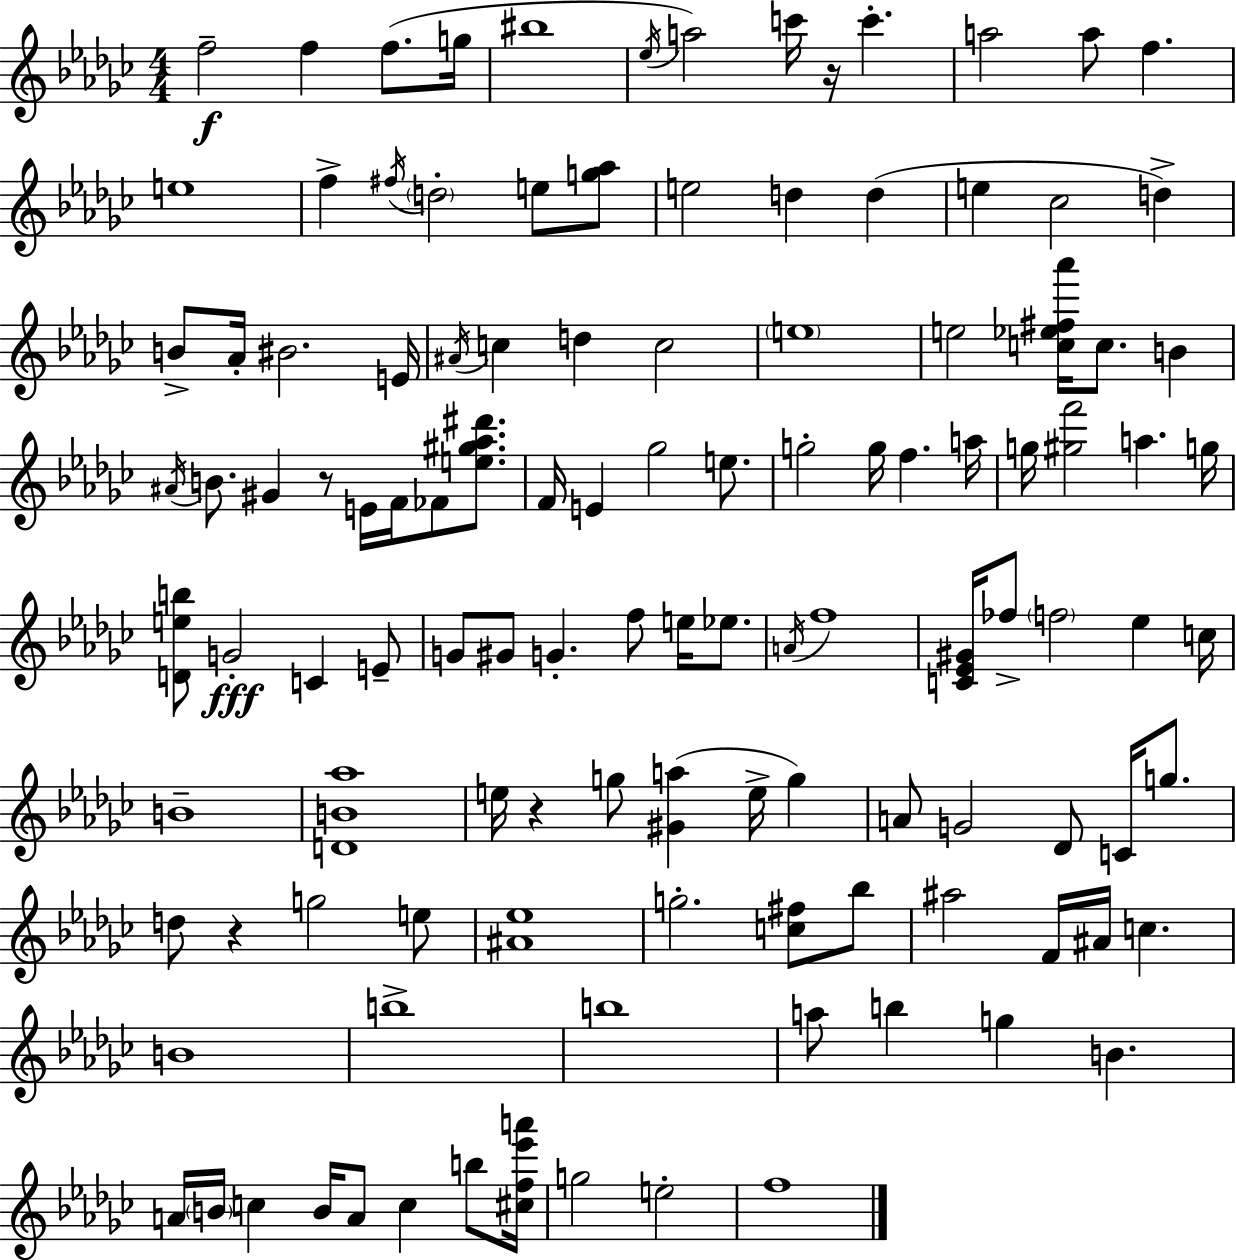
F5/h F5/q F5/e. G5/s B#5/w {Eb5/s} A5/h C6/s R/s C6/q. A5/h A5/e F5/q. E5/w F5/q {F#5/s} D5/h E5/e [G5,Ab5]/e E5/h D5/q D5/q E5/q Cb5/h D5/q B4/e Ab4/s B#4/h. E4/s {A#4/s} C5/q D5/q C5/h E5/w E5/h [C5,Eb5,F#5,Ab6]/s C5/e. B4/q {A#4/s} B4/e. G#4/q R/e E4/s F4/s Fb4/e [E5,G#5,Ab5,D#6]/e. F4/s E4/q Gb5/h E5/e. G5/h G5/s F5/q. A5/s G5/s [G#5,F6]/h A5/q. G5/s [D4,E5,B5]/e G4/h C4/q E4/e G4/e G#4/e G4/q. F5/e E5/s Eb5/e. {A4/s} F5/w [C4,Eb4,G#4]/s Fb5/e F5/h Eb5/q C5/s B4/w [D4,B4,Ab5]/w E5/s R/q G5/e [G#4,A5]/q E5/s G5/q A4/e G4/h Db4/e C4/s G5/e. D5/e R/q G5/h E5/e [A#4,Eb5]/w G5/h. [C5,F#5]/e Bb5/e A#5/h F4/s A#4/s C5/q. B4/w B5/w B5/w A5/e B5/q G5/q B4/q. A4/s B4/s C5/q B4/s A4/e C5/q B5/e [C#5,F5,Eb6,A6]/s G5/h E5/h F5/w